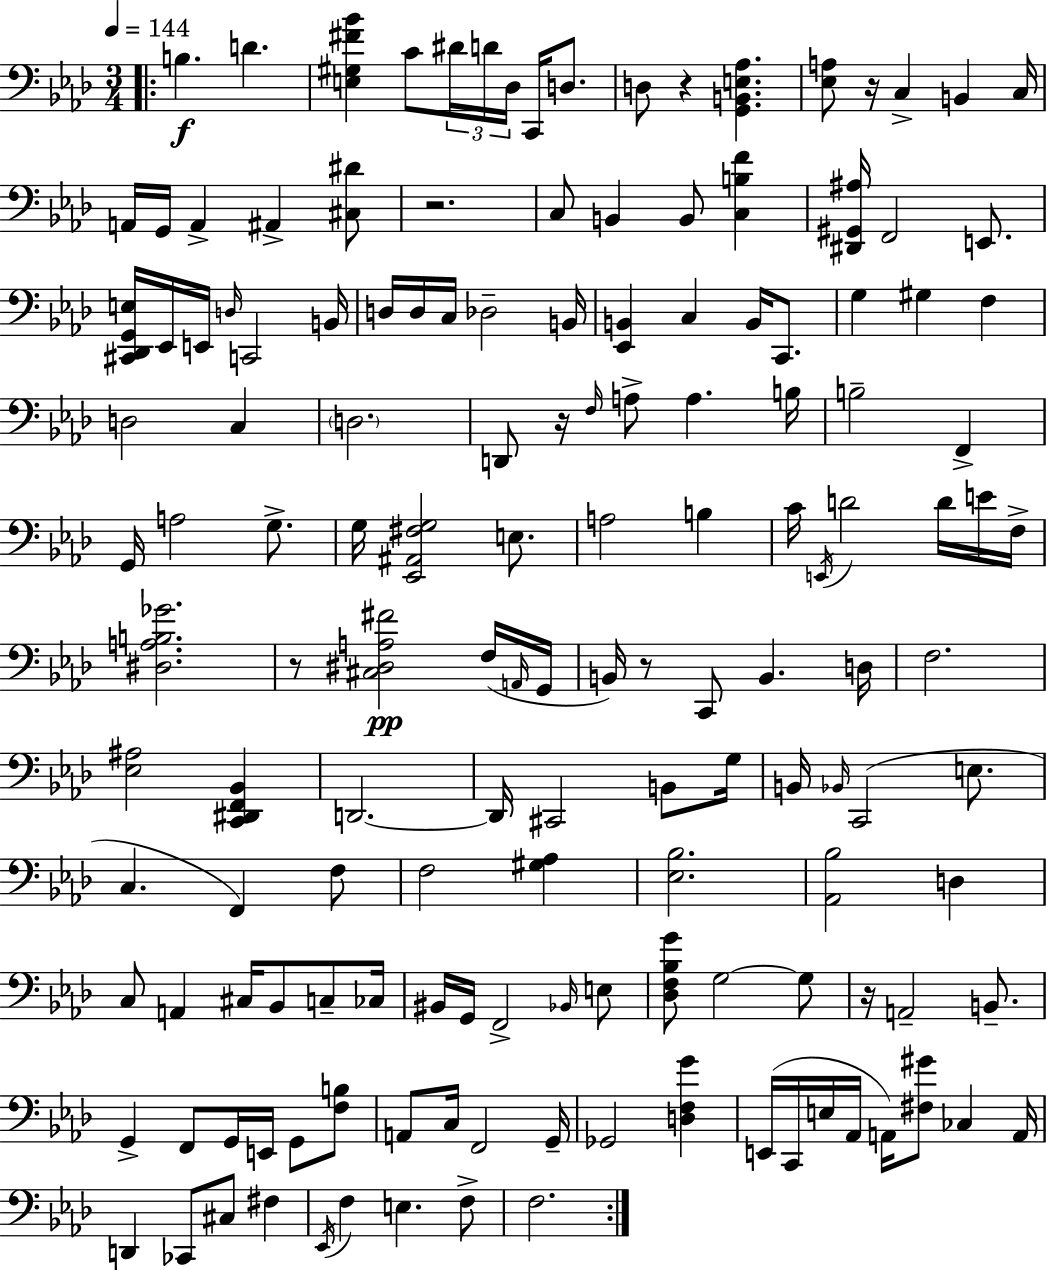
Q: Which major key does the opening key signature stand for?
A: Ab major